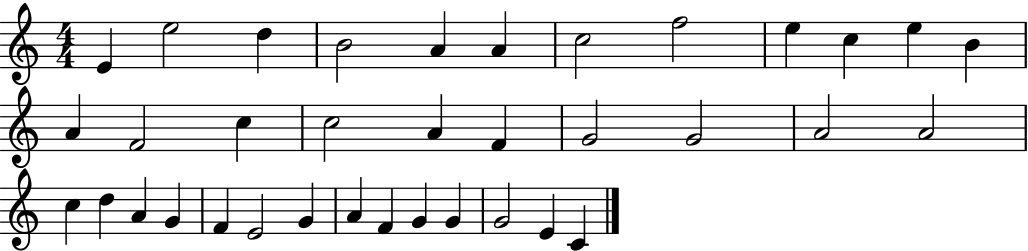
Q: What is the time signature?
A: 4/4